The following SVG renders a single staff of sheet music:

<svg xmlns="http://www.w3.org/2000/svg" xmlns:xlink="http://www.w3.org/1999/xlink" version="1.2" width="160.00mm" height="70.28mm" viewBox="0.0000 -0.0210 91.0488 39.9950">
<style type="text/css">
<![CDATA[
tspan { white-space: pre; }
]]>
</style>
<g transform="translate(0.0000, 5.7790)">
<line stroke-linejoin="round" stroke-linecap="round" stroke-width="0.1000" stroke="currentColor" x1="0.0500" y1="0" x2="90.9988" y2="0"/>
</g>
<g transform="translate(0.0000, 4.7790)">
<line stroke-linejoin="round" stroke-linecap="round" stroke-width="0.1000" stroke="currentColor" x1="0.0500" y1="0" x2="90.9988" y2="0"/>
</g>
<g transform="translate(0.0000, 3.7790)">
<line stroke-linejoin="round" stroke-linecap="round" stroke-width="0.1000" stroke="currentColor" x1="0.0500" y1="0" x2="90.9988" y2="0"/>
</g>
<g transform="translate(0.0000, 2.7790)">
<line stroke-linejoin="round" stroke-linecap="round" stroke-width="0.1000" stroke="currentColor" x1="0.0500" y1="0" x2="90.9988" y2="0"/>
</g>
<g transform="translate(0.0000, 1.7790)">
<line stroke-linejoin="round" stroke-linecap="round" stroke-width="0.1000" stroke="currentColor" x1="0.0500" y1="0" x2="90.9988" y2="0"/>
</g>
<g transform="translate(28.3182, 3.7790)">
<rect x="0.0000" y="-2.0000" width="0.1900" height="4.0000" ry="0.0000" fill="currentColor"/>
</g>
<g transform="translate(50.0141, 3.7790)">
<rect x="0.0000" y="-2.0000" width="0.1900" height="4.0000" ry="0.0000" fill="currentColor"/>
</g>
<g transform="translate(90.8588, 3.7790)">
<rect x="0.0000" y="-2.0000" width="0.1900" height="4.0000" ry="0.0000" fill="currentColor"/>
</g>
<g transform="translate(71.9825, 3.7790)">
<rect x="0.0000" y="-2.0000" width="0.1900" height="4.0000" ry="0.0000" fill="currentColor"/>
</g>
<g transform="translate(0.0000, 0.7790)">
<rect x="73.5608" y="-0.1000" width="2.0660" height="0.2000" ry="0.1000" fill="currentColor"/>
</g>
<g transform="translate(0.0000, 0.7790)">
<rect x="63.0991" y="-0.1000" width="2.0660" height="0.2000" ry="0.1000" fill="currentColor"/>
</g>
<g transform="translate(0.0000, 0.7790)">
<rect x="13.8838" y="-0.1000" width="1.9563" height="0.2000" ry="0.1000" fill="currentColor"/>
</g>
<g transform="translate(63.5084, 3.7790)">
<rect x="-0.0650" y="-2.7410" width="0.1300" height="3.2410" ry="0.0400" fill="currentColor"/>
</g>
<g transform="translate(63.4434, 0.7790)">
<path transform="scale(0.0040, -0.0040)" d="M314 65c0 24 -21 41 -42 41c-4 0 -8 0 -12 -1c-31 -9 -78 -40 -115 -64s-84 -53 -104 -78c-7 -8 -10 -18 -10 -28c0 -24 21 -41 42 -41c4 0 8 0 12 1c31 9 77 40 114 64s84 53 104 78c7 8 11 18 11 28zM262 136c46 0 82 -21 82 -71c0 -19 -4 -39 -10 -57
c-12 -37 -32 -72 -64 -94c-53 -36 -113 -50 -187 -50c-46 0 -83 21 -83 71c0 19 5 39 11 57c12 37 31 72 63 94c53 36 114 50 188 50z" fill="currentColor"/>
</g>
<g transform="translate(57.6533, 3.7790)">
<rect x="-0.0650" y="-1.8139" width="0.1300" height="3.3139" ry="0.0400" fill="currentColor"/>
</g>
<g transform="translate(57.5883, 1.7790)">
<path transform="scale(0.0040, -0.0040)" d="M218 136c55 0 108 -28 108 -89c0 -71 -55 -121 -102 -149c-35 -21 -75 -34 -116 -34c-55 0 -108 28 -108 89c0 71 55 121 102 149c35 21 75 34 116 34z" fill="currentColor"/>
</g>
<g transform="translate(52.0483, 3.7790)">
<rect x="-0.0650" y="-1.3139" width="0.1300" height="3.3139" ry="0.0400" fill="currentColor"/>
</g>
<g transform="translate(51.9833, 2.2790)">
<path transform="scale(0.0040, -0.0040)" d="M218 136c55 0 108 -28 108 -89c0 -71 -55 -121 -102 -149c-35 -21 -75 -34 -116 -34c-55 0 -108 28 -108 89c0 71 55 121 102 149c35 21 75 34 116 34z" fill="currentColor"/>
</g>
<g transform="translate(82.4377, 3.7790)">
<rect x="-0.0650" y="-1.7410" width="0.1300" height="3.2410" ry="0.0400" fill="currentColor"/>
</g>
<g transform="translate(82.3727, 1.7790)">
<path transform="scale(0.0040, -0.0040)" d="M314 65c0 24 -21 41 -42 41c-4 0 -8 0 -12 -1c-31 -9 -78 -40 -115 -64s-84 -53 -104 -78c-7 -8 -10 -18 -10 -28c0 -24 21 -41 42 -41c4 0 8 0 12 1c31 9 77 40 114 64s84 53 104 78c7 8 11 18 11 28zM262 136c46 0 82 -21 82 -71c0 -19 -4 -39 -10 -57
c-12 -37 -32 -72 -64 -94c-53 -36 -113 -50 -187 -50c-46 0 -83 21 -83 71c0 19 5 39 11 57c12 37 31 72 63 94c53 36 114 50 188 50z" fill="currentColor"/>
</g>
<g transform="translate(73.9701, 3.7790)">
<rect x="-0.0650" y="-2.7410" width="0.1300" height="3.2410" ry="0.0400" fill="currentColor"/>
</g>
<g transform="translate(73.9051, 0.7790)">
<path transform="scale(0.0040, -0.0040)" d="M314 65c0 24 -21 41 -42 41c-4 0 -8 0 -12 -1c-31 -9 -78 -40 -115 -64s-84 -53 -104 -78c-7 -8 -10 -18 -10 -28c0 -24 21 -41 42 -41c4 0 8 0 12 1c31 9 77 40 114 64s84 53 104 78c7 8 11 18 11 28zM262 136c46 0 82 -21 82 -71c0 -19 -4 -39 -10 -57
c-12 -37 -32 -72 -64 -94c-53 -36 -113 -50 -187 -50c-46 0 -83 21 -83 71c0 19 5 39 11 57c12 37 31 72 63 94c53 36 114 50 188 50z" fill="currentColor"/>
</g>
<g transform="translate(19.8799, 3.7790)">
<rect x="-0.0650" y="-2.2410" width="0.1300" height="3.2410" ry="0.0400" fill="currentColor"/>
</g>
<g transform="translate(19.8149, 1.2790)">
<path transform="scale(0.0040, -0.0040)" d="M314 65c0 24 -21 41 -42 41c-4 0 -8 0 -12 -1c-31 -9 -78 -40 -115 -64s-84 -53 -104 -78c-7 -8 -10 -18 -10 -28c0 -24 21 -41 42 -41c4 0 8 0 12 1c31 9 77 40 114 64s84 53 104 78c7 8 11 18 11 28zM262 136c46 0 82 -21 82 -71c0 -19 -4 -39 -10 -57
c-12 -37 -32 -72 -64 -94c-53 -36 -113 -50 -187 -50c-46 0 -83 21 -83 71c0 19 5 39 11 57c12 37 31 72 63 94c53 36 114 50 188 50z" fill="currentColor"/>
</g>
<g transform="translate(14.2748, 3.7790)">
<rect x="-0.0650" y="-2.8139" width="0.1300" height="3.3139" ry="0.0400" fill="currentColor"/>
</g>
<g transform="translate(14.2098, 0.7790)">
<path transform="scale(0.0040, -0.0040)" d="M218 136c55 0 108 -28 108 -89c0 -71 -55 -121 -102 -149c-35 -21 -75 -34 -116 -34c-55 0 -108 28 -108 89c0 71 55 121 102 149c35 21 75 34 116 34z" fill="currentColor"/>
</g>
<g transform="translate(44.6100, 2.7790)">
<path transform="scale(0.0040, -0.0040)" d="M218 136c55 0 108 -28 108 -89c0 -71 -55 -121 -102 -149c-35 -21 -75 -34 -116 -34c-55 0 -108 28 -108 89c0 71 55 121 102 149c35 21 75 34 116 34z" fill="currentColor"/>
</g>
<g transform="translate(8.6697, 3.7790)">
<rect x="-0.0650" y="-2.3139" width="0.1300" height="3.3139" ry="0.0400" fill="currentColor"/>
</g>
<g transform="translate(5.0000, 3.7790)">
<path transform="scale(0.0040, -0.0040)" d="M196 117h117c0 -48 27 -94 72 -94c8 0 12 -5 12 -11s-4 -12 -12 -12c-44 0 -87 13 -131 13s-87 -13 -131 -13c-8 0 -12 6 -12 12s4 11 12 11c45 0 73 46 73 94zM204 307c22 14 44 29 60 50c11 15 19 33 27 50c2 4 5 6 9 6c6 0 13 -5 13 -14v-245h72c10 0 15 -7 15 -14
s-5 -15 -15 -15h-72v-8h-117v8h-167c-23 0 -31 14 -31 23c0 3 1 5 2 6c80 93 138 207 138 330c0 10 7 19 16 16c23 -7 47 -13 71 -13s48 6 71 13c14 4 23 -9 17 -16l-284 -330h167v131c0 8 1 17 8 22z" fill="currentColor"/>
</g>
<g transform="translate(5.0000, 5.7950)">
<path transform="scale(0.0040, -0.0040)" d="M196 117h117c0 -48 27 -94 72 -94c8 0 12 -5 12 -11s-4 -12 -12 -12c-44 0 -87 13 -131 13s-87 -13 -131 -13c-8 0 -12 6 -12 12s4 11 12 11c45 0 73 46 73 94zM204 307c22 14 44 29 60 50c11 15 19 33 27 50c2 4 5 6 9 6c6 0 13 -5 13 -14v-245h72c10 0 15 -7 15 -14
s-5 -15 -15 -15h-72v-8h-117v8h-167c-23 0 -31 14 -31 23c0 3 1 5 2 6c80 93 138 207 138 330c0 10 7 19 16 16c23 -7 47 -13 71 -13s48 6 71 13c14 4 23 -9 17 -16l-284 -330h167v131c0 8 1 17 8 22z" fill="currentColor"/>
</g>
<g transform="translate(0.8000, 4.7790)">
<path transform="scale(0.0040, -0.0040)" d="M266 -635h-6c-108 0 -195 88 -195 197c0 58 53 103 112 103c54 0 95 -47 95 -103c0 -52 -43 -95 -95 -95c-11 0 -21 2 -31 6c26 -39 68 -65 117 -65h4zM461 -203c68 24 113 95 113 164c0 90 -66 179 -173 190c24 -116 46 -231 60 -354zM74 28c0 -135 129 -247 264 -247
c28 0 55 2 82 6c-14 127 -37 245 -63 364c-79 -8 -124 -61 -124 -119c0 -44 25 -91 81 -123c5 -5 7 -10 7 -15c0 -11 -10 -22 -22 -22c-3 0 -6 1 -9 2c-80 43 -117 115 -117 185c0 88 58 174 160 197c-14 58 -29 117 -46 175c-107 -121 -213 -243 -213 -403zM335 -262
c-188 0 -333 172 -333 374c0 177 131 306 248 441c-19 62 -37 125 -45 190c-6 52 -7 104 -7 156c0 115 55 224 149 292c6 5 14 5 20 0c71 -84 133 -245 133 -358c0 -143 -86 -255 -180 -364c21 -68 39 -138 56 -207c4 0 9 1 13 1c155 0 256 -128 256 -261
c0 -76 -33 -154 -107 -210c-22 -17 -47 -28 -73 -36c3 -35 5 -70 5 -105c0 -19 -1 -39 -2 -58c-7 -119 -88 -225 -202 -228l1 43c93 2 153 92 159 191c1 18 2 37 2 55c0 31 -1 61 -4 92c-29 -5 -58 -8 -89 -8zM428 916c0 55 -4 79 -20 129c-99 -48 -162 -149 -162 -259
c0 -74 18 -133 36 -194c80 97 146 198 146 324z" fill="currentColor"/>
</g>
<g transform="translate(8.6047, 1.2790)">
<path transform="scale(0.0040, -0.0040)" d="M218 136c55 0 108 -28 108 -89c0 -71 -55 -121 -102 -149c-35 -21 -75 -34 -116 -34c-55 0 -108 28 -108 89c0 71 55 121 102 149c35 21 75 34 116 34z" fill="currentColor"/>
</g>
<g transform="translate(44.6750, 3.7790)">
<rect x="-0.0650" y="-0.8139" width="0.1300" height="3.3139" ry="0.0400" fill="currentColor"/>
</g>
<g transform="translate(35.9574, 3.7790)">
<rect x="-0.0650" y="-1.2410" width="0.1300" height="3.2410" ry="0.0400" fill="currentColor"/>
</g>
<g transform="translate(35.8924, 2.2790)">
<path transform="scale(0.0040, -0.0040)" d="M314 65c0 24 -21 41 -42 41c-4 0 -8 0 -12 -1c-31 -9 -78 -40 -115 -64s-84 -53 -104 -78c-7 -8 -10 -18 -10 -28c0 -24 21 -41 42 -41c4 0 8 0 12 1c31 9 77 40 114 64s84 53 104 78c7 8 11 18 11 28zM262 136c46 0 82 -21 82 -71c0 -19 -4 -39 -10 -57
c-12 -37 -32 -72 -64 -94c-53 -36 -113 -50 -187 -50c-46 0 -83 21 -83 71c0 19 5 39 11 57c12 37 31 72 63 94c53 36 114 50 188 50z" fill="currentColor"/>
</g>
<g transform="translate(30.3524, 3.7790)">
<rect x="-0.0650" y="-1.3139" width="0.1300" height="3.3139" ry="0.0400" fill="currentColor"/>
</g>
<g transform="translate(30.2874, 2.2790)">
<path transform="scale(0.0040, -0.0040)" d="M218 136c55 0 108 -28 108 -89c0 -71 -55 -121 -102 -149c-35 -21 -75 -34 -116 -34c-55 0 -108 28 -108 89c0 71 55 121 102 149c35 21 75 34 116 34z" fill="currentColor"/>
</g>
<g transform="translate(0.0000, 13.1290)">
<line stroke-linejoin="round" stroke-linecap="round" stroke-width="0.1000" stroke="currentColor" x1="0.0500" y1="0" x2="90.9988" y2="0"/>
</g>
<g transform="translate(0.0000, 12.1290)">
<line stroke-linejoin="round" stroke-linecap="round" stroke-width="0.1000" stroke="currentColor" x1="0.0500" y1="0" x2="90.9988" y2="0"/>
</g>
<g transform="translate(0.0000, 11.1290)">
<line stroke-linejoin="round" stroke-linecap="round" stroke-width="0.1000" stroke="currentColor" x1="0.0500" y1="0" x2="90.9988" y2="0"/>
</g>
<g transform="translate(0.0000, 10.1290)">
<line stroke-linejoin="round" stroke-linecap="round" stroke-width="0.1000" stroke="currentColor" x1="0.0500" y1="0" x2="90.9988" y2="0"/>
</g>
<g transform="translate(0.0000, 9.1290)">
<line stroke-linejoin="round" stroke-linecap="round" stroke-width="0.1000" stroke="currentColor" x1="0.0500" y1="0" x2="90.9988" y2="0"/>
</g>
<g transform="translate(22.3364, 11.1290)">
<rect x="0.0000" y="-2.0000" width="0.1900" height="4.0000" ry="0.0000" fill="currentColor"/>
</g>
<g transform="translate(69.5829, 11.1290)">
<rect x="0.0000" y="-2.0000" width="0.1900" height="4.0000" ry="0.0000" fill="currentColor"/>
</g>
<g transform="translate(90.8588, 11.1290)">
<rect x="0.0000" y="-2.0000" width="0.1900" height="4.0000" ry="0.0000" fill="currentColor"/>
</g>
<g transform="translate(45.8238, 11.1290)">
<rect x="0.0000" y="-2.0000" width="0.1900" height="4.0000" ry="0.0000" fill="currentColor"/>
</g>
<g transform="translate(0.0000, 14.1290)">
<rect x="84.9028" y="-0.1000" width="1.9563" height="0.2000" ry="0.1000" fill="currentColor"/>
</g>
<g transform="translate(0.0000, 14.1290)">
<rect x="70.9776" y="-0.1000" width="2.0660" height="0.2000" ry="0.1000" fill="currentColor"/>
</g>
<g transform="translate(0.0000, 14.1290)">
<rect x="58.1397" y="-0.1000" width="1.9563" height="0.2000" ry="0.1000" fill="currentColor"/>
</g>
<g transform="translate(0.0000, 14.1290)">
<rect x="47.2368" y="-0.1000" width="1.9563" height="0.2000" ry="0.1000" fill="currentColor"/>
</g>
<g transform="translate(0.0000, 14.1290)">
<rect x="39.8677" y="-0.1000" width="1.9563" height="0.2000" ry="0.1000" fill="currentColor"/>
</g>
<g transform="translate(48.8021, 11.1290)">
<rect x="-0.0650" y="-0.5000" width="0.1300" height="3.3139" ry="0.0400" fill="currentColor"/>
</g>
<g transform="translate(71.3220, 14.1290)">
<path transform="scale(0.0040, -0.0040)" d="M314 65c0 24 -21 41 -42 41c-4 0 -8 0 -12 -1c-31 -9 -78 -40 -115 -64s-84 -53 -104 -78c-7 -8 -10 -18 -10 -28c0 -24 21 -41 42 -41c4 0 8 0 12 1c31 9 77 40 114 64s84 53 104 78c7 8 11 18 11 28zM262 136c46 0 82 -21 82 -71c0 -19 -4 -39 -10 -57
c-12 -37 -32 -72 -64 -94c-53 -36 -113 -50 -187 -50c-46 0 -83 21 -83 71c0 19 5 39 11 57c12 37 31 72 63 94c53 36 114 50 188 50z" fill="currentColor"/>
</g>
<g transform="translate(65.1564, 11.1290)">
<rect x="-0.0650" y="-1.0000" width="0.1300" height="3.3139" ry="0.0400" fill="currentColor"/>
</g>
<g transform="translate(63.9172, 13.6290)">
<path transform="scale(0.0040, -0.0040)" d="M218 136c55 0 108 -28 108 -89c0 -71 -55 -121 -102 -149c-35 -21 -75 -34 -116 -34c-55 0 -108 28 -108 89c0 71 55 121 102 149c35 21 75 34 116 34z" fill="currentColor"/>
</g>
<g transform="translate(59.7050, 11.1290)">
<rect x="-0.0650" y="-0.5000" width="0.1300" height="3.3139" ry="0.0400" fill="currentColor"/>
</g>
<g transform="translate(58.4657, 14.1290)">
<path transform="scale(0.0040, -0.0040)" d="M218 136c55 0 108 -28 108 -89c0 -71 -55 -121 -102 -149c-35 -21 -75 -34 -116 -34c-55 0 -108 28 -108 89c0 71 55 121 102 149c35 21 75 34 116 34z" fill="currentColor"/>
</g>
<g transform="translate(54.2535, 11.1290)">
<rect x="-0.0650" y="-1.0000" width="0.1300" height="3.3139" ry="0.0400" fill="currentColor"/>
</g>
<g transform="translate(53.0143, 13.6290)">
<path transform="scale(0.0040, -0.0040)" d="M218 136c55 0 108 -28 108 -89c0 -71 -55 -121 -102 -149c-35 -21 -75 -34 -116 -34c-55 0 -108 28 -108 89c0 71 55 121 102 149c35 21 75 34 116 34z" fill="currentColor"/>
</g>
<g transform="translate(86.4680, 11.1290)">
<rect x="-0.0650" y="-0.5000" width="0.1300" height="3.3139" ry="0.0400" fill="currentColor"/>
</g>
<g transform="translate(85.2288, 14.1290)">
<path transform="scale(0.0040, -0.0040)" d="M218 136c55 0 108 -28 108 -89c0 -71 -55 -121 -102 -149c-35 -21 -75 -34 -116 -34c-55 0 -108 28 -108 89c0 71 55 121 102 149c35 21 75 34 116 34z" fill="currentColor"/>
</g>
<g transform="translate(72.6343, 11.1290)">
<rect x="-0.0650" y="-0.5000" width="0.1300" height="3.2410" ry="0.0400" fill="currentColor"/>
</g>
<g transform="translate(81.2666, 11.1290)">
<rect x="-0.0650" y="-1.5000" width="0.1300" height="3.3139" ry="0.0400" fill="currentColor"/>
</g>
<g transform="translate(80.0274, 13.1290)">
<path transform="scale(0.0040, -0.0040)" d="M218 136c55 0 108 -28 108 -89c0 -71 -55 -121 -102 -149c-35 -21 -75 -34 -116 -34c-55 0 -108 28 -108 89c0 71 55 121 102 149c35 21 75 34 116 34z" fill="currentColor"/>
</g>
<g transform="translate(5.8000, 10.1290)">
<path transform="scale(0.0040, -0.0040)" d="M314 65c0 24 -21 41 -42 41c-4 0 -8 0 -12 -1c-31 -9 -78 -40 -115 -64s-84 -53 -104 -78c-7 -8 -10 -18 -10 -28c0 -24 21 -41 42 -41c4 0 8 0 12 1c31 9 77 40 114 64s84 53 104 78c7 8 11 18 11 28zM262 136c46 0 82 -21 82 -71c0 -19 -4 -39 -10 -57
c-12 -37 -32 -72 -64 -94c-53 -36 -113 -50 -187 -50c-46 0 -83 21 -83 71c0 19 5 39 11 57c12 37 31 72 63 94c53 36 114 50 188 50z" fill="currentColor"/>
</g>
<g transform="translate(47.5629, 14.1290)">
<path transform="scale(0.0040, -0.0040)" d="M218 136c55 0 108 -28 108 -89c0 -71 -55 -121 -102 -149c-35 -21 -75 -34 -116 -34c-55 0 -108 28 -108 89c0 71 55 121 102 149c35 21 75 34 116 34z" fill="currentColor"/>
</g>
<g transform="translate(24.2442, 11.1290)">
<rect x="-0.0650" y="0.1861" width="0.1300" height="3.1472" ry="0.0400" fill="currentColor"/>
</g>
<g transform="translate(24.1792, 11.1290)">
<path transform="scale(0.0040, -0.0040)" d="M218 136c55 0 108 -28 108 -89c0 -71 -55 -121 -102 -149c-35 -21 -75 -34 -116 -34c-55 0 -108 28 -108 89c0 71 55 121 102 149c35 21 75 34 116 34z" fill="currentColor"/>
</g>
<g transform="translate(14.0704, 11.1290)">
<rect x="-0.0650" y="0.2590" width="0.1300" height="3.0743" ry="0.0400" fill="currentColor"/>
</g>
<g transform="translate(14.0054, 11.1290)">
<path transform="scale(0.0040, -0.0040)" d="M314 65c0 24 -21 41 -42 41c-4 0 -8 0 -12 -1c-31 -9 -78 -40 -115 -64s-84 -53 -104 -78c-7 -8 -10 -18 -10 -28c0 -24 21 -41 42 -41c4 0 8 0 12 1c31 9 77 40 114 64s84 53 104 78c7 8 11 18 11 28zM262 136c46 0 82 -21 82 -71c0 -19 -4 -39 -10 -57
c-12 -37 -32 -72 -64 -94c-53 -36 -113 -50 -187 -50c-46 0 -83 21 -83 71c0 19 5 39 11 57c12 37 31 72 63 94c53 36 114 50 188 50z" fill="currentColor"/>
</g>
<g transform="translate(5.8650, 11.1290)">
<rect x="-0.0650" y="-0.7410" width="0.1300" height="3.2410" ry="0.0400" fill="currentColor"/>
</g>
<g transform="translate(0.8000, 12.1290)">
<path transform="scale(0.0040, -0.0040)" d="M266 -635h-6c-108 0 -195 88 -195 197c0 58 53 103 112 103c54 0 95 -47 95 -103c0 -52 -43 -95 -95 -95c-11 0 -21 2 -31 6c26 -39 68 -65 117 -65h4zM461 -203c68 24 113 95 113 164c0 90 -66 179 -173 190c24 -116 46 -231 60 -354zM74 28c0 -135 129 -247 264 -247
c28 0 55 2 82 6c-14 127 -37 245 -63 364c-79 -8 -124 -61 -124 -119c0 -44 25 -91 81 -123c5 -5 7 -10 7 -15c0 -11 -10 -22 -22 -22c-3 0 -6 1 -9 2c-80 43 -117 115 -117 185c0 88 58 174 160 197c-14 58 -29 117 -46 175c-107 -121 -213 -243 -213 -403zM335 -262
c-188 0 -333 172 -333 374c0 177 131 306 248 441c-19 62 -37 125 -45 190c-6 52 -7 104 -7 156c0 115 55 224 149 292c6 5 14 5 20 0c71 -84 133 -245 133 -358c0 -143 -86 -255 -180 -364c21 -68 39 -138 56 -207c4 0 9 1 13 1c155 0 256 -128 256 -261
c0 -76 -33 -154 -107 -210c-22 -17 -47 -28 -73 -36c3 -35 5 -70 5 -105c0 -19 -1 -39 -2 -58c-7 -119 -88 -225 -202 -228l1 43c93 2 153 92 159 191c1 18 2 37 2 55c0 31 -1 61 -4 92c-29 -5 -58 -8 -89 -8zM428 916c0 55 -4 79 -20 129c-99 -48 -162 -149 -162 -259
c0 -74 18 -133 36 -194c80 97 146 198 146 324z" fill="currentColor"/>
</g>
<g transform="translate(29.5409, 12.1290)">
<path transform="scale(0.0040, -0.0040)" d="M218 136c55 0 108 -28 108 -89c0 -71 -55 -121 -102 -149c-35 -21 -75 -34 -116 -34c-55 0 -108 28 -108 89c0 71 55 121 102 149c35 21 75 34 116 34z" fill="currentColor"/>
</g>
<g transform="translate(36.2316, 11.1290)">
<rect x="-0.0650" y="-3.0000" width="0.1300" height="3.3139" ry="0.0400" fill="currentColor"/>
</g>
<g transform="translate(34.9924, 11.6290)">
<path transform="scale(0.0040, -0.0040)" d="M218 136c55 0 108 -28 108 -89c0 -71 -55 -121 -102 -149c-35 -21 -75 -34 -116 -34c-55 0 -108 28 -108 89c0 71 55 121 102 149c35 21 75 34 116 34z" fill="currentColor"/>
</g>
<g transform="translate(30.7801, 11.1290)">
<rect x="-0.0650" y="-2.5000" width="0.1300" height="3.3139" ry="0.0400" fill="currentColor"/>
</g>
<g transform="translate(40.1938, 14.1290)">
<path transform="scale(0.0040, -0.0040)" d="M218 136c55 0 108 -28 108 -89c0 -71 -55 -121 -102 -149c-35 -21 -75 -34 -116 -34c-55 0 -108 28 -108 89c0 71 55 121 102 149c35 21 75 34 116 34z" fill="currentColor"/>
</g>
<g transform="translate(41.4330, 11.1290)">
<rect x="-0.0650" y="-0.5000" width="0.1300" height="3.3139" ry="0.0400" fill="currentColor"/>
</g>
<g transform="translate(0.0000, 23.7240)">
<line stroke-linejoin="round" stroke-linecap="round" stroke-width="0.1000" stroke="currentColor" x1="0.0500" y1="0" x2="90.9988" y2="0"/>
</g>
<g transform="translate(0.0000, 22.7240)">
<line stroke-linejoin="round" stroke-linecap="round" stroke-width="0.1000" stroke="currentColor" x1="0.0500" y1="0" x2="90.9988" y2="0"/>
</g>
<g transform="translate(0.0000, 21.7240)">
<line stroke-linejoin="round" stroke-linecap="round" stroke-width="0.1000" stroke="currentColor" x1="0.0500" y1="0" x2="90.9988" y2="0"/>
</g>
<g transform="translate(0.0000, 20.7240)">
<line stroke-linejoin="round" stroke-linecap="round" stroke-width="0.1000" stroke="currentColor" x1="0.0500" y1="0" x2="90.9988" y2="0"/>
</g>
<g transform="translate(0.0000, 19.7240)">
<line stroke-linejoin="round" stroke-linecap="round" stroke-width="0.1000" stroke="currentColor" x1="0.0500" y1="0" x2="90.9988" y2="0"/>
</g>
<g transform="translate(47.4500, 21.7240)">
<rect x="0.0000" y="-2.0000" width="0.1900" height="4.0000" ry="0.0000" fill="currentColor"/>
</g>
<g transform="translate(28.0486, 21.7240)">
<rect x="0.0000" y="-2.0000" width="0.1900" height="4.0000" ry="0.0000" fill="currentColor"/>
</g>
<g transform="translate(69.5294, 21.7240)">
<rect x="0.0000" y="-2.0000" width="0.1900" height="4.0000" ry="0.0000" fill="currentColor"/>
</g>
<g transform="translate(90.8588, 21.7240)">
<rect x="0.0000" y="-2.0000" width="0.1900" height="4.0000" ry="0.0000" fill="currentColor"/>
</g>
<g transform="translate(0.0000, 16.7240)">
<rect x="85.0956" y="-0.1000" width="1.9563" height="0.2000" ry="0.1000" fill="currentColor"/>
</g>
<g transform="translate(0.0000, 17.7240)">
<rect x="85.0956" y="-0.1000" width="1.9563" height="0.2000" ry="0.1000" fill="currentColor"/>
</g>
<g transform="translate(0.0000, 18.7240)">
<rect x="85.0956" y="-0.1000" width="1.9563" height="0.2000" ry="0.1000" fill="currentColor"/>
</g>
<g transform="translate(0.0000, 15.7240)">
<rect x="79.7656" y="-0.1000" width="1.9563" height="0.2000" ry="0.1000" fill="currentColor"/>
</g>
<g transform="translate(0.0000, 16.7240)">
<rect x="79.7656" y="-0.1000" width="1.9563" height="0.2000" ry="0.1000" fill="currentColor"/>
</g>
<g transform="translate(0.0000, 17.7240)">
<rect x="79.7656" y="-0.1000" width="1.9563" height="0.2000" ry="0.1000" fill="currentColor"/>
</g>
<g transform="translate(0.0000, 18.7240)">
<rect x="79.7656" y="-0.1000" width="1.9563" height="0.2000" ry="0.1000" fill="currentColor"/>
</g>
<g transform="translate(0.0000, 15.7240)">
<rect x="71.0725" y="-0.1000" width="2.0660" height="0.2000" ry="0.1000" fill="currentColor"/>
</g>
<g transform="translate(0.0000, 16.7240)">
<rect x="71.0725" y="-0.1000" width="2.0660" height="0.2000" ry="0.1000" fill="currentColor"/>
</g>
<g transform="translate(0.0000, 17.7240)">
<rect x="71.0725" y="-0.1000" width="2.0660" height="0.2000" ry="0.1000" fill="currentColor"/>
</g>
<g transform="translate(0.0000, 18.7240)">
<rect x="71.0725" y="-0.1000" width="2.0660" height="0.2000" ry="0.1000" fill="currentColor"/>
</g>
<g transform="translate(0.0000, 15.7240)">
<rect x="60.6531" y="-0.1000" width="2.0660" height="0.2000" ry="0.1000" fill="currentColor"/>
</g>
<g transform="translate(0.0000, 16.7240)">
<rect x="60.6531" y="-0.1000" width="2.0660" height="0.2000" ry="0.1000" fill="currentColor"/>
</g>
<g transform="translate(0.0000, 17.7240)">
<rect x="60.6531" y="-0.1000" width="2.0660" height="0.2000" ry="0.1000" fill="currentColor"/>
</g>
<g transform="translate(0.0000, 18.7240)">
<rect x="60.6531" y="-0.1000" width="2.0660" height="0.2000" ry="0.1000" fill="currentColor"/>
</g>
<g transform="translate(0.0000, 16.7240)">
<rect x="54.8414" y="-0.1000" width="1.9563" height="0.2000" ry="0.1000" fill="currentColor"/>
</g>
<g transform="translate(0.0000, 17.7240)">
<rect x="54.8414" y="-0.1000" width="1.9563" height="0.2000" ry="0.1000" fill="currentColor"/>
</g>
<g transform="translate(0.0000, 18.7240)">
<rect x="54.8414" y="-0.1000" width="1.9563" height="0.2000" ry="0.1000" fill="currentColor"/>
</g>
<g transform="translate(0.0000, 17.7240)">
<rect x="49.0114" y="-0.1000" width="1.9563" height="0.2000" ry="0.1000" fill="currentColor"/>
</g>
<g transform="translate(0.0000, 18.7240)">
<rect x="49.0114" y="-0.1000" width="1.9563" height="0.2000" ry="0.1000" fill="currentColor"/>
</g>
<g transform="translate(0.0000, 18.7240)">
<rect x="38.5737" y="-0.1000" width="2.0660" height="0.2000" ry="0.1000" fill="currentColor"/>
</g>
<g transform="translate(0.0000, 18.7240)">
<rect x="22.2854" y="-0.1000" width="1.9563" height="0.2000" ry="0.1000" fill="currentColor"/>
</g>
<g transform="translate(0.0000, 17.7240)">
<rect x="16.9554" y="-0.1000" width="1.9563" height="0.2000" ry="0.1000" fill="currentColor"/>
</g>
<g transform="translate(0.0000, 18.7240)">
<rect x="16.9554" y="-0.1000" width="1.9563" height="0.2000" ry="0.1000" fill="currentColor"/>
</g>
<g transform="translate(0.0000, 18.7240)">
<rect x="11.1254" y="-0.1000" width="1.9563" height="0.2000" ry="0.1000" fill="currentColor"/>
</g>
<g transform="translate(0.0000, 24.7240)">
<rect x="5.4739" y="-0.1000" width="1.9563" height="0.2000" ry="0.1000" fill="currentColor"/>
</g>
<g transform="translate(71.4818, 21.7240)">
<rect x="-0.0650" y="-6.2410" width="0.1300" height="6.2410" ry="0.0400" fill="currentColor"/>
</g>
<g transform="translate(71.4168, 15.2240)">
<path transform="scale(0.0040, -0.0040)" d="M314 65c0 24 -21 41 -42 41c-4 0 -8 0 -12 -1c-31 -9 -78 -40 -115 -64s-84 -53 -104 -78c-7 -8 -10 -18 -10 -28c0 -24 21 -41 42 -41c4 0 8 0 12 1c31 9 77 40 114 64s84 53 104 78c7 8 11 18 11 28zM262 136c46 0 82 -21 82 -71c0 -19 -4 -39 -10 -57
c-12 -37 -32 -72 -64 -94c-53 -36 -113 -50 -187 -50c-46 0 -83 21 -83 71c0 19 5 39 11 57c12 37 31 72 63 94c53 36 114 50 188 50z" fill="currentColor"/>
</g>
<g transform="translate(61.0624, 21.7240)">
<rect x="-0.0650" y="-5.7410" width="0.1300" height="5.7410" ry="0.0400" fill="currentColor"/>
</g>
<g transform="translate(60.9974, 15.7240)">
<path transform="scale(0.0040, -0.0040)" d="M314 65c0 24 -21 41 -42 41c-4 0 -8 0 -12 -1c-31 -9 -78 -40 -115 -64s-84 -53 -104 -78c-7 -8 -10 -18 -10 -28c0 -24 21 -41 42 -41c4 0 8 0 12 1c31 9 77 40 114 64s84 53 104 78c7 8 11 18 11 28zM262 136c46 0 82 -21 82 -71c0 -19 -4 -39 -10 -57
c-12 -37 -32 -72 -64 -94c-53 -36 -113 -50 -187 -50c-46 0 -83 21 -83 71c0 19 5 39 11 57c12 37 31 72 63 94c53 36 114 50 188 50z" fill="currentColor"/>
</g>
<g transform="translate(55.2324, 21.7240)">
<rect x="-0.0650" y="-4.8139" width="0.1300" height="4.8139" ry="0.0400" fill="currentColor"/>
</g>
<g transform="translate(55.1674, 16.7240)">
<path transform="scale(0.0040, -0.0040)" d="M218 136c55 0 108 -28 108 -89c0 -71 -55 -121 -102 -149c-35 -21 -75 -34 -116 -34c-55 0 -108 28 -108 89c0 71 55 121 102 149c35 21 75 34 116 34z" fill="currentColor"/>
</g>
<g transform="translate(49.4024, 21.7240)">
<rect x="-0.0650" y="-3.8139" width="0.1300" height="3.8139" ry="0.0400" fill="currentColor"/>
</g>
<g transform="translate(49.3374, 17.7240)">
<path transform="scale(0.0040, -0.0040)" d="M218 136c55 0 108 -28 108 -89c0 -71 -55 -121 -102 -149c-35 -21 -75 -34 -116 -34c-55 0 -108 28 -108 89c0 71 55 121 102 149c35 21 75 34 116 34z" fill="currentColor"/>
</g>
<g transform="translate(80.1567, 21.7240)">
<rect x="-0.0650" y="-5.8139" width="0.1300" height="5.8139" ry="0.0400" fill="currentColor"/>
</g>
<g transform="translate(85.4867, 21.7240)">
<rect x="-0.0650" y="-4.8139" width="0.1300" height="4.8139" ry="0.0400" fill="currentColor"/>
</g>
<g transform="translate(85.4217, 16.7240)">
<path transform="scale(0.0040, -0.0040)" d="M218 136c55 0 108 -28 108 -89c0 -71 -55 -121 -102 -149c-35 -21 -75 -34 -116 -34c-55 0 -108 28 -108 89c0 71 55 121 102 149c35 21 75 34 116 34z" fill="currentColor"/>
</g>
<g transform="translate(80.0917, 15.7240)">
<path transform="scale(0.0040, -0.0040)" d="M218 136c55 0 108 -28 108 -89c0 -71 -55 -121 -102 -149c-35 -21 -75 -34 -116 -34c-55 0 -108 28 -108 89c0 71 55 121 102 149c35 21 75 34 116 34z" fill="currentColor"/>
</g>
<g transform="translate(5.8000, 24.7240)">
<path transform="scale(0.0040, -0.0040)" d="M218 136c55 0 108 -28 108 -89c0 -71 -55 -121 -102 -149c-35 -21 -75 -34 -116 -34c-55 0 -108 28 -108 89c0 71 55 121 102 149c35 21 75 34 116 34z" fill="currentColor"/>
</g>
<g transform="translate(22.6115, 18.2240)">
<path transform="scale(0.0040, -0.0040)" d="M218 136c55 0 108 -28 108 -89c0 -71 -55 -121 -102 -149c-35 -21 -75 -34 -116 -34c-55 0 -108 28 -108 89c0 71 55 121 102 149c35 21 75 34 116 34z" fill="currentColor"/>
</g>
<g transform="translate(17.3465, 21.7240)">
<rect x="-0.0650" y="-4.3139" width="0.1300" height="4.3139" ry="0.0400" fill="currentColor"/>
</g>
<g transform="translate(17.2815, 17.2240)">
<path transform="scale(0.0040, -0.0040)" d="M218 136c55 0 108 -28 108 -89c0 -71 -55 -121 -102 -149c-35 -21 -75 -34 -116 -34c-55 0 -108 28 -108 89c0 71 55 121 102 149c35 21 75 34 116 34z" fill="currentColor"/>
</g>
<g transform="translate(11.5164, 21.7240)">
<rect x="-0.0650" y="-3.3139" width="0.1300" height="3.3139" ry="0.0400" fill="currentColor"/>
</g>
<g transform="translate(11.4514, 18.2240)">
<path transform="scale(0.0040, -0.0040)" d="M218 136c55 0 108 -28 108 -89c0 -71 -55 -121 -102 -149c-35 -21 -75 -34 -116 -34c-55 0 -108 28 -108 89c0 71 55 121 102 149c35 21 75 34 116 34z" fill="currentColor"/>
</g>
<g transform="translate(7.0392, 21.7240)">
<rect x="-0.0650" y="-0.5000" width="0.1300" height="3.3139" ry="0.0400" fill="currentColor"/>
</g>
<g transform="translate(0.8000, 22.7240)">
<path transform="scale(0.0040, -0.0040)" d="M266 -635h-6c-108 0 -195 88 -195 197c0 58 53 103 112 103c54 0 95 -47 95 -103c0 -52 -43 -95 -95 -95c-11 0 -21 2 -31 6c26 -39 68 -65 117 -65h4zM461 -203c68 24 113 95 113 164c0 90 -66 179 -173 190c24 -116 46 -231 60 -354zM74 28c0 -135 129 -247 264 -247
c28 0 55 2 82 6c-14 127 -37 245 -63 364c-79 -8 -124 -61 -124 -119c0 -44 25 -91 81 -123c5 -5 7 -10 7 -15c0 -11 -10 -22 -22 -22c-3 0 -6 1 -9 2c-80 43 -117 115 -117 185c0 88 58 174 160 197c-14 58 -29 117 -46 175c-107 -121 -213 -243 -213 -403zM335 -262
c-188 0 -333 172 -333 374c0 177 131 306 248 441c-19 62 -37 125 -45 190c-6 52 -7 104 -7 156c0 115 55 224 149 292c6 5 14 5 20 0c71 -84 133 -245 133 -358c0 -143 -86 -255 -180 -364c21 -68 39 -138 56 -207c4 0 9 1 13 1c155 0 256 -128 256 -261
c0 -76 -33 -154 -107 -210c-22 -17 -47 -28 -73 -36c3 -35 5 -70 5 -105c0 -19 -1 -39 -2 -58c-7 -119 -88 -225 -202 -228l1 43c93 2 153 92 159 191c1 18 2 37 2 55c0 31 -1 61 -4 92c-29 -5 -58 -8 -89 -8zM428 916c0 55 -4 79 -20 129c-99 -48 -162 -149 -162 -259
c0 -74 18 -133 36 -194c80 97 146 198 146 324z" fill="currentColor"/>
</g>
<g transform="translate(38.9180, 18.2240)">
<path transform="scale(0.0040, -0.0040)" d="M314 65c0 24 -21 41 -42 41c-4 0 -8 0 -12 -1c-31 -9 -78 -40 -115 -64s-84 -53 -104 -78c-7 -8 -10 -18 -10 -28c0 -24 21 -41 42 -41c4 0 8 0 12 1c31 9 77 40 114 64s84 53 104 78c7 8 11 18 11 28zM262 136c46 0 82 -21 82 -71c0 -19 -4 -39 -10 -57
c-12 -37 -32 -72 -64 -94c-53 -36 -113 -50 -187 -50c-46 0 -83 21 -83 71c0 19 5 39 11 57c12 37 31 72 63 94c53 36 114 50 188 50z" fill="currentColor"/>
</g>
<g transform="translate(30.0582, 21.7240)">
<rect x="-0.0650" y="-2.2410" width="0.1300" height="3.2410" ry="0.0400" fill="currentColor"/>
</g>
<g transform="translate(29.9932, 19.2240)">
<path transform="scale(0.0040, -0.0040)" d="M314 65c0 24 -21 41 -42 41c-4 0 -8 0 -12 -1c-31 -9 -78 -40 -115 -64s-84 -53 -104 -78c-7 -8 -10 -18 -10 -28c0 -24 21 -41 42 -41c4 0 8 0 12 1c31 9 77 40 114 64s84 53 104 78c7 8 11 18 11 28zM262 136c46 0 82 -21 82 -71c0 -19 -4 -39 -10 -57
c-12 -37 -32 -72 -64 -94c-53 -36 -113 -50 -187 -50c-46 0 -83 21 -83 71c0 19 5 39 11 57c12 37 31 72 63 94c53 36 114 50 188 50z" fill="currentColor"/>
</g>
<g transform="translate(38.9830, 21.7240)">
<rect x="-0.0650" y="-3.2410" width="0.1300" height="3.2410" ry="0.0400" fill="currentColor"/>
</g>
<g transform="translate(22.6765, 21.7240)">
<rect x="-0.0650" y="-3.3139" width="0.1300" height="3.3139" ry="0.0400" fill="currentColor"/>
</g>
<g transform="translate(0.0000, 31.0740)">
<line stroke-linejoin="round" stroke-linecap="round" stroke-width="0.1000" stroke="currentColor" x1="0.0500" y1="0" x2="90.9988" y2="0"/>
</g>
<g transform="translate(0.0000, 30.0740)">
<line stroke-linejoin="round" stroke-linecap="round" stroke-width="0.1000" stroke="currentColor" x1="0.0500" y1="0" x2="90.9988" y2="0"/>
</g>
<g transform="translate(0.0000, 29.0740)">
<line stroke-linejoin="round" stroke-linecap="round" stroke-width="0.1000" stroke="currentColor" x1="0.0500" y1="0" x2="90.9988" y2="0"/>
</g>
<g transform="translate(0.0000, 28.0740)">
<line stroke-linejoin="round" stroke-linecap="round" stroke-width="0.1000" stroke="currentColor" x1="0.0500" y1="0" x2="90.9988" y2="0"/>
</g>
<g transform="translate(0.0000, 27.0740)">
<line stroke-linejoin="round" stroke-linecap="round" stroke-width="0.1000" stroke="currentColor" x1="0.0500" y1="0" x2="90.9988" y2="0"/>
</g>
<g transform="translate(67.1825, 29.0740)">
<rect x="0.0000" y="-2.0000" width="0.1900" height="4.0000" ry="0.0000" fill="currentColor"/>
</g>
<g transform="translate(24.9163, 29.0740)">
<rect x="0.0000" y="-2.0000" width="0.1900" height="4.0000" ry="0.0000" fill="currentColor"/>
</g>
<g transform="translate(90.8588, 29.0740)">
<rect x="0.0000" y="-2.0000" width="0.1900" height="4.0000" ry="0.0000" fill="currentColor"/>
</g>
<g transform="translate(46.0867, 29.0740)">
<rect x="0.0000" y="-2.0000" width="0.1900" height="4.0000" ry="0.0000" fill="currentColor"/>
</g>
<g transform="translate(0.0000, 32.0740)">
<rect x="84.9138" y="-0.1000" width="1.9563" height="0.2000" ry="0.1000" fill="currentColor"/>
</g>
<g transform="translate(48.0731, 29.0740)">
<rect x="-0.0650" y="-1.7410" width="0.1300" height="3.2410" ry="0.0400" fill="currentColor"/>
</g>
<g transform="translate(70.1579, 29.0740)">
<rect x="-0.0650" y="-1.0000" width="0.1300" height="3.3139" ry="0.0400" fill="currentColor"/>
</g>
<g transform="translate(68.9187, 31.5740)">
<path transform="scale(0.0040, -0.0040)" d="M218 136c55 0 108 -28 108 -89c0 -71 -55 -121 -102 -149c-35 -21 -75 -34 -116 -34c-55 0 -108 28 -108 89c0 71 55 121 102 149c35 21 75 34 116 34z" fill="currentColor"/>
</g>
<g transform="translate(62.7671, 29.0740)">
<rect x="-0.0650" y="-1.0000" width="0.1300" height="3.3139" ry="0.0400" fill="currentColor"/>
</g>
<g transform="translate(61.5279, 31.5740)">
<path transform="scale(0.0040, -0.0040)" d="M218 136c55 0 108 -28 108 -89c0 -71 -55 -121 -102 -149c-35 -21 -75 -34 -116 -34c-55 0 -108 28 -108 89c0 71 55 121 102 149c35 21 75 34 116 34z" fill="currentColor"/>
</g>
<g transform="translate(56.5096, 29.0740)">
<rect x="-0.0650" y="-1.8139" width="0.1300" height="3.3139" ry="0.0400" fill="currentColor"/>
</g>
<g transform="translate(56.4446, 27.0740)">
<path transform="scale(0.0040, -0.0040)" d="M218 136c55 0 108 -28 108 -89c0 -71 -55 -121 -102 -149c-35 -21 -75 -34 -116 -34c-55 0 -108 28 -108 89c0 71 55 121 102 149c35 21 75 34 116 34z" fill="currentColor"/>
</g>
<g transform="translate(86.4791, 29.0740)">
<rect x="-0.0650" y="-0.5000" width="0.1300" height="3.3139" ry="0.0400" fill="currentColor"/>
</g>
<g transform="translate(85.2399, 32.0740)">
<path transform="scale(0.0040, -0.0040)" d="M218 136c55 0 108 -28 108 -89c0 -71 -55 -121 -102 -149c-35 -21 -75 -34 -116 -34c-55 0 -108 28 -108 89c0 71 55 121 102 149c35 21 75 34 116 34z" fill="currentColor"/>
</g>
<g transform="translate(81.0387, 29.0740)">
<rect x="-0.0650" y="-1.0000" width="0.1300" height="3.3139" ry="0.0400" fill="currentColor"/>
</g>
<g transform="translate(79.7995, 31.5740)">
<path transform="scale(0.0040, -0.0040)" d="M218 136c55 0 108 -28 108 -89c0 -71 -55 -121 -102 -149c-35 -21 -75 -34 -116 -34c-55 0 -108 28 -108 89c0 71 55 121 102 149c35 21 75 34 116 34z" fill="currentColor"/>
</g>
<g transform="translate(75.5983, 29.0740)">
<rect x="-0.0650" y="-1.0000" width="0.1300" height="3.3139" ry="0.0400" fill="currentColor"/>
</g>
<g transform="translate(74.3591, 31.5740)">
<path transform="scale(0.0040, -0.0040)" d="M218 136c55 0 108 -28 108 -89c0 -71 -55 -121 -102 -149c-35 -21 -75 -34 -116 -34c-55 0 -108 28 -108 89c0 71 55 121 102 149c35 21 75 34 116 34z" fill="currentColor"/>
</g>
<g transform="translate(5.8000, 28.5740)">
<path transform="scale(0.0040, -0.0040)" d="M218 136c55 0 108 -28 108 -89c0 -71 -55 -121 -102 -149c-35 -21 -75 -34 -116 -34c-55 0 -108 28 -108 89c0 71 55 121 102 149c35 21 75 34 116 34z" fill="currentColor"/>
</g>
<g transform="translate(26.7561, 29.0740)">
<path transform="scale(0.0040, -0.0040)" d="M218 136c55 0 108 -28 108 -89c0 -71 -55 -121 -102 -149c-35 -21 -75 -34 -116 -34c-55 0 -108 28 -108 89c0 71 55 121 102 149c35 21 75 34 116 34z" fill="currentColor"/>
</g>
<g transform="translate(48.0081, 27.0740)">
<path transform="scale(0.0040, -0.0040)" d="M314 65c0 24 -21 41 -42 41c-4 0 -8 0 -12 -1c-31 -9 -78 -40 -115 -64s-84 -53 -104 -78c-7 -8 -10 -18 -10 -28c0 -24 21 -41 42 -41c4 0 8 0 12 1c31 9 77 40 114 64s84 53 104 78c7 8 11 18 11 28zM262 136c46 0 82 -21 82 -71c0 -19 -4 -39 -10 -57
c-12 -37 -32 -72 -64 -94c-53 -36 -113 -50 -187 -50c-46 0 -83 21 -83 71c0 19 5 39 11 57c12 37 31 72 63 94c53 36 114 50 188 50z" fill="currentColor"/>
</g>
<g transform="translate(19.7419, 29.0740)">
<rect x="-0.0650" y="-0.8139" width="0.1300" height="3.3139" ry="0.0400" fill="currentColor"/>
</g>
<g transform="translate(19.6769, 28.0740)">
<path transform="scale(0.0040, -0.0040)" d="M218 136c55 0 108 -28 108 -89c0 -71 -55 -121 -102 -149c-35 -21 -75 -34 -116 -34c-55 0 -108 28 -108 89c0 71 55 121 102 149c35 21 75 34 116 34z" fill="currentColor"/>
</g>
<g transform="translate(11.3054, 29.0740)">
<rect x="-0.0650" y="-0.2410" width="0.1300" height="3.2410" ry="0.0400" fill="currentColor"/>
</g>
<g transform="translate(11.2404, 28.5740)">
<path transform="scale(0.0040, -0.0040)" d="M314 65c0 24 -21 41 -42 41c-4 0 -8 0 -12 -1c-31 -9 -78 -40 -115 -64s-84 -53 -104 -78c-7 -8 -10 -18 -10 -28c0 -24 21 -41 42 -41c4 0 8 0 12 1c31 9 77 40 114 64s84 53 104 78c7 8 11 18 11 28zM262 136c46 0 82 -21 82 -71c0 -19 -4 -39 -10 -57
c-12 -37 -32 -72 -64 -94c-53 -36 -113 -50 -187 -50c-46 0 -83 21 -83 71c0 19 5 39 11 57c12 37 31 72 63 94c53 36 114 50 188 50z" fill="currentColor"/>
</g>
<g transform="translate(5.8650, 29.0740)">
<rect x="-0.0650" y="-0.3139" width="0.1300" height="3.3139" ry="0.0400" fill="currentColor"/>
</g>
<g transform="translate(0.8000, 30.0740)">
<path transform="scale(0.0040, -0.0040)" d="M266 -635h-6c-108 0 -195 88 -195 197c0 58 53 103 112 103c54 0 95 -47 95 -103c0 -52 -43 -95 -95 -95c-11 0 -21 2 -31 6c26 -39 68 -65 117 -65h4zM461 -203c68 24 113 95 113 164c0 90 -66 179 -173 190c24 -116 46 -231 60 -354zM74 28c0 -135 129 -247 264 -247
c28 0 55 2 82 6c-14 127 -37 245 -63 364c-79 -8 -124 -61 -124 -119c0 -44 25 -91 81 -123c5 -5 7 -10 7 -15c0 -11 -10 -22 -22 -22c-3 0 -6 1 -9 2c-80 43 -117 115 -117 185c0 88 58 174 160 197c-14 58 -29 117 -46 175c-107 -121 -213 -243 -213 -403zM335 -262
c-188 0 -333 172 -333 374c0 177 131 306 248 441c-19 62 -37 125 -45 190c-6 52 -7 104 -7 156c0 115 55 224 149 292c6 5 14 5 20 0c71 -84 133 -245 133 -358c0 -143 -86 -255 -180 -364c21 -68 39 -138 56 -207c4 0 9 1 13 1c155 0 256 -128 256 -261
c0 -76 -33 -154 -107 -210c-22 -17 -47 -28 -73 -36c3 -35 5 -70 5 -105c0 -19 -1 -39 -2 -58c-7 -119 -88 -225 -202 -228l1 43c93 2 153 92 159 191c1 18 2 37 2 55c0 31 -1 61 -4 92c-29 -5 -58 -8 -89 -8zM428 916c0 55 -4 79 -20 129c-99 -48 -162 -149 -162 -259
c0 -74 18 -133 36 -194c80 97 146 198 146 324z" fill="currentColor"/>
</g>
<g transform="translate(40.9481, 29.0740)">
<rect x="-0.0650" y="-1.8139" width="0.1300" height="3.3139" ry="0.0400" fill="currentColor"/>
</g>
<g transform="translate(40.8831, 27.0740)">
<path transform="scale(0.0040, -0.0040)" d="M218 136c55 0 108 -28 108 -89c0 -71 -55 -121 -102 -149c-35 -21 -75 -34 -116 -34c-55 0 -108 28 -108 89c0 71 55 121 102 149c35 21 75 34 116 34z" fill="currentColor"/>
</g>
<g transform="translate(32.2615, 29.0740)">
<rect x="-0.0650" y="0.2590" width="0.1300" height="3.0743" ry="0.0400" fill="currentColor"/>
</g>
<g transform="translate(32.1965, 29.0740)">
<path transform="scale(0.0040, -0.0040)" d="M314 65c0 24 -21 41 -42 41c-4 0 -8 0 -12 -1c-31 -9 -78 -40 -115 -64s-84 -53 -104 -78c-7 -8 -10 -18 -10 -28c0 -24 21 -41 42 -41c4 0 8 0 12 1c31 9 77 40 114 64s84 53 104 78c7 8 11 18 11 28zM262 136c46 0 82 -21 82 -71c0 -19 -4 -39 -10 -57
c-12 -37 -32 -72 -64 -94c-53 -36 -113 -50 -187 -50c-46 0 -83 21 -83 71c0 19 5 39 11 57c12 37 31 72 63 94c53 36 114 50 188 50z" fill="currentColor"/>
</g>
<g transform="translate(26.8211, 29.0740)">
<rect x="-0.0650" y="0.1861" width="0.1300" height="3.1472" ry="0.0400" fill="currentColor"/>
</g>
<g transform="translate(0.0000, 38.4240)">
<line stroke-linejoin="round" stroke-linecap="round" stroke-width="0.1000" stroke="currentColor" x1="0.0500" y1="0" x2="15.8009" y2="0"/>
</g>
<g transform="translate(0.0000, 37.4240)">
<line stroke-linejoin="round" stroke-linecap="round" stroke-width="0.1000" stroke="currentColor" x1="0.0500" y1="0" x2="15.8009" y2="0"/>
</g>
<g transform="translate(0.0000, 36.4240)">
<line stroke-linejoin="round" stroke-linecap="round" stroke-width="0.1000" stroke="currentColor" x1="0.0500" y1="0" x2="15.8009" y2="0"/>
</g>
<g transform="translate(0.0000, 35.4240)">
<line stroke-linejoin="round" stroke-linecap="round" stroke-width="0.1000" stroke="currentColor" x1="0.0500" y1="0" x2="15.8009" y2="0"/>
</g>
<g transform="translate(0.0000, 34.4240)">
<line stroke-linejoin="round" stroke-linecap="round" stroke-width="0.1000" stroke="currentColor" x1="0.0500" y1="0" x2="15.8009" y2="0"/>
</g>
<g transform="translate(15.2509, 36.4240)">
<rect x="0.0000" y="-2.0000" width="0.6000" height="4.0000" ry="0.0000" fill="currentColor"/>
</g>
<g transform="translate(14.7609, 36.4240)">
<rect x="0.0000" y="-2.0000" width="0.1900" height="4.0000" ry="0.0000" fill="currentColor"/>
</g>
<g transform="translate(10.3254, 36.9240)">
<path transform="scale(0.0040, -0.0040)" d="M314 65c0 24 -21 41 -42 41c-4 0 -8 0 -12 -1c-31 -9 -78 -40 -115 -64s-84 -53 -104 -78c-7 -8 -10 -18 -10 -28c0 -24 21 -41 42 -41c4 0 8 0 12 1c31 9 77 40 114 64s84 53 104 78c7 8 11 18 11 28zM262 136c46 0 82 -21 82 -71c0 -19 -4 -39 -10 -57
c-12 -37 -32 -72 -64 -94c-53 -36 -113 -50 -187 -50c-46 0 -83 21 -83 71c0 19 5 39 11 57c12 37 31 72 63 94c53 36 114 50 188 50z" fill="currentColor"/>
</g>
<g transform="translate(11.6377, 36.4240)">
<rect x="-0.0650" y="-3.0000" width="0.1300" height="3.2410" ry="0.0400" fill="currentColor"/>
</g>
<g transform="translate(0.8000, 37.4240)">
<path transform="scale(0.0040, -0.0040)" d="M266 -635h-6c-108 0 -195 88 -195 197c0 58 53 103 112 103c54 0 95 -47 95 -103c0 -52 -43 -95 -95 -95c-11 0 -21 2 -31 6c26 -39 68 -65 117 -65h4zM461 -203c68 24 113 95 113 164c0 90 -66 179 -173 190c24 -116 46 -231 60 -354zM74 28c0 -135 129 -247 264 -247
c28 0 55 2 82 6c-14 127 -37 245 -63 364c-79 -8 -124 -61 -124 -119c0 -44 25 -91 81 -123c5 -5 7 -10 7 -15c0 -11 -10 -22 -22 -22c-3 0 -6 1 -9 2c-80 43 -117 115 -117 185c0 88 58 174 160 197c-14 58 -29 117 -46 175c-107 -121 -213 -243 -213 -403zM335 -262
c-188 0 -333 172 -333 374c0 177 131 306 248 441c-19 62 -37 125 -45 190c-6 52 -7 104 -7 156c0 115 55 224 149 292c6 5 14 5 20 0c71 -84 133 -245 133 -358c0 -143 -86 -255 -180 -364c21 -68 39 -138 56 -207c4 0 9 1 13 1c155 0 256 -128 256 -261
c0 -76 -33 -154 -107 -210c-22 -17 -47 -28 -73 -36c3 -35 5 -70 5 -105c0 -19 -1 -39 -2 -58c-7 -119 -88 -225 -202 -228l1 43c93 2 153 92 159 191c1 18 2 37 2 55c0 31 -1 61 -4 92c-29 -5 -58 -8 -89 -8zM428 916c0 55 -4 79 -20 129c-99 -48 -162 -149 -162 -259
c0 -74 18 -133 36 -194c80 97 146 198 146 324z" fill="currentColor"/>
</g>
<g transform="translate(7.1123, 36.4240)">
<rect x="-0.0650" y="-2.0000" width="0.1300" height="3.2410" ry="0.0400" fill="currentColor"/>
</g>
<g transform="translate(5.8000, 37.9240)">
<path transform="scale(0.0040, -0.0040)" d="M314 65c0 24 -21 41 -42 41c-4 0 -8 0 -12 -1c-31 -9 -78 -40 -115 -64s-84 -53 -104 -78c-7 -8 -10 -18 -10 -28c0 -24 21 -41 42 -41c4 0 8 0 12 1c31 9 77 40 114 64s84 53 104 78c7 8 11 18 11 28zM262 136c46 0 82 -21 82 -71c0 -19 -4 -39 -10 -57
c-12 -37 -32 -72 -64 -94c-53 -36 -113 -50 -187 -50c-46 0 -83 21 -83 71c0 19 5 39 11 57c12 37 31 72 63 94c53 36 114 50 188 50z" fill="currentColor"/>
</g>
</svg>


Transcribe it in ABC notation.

X:1
T:
M:4/4
L:1/8
K:C
g2 a2 g4 | e2 e4 d2 | e2 f2 a4 | a4 f4 |
d4 B4 | B2 G2 A2 C2 | C2 D2 C2 D2 | C4 E2 C2 |
C2 b2 d'2 b2 | g4 b4 | c'2 e'2 g'4 | a'4 g'2 e'2 |
c2 c4 d2 | B2 B4 f2 | f4 f2 D2 | D2 D2 D2 C2 |
F4 A4 |]